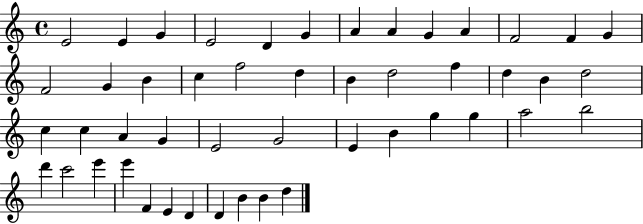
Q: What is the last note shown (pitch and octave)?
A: D5